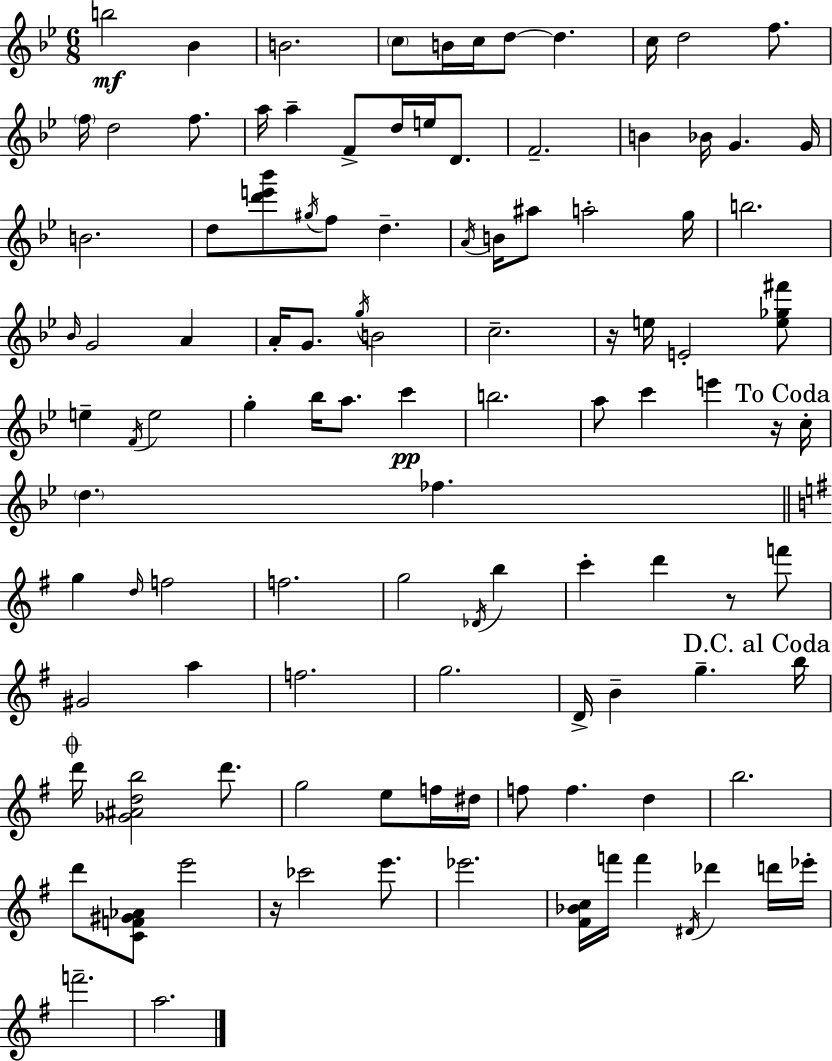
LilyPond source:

{
  \clef treble
  \numericTimeSignature
  \time 6/8
  \key g \minor
  b''2\mf bes'4 | b'2. | \parenthesize c''8 b'16 c''16 d''8~ d''4. | c''16 d''2 f''8. | \break \parenthesize f''16 d''2 f''8. | a''16 a''4-- f'8-> d''16 e''16 d'8. | f'2.-- | b'4 bes'16 g'4. g'16 | \break b'2. | d''8 <d''' e''' bes'''>8 \acciaccatura { gis''16 } f''8 d''4.-- | \acciaccatura { a'16 } b'16 ais''8 a''2-. g''16 | b''2. | \break \grace { bes'16 } g'2 a'4 | a'16-. g'8. \acciaccatura { g''16 } b'2 | c''2.-- | r16 e''16 e'2-. <e'' ges'' fis'''>8 | \break e''4-- \acciaccatura { f'16 } e''2 | g''4-. bes''16 a''8. c'''4\pp | b''2. | a''8 c'''4 e'''4 r16 c''16-. | \break \once \override Score.RehearsalMark.break-visibility = #begin-of-line-invisible \once \override Score.RehearsalMark.self-alignment-X = #RIGHT \mark "To Coda" \parenthesize d''4. fes''4. | \bar "||" \break \key g \major g''4 \grace { d''16 } f''2 | f''2. | g''2 \acciaccatura { des'16 } b''4 | c'''4-. d'''4 r8 f'''8 | \break gis'2 a''4 | f''2. | g''2. | d'16-> b'4-- g''4.-- b''16 | \break \once \override Score.RehearsalMark.break-visibility = #begin-of-line-invisible \once \override Score.RehearsalMark.self-alignment-X = #RIGHT \mark "D.C. al Coda" <>^\markup { \musicglyph "scripts.coda" } d'''16 <ges' ais' d'' b''>2 d'''8. | g''2 e''8 f''16 dis''16 | f''8 f''4. d''4 | b''2. | \break d'''8 <c' f' gis' aes'>8 e'''2 | r16 ces'''2 e'''8. | ees'''2. | <fis' bes' c''>16 f'''16 f'''4 \acciaccatura { dis'16 } des'''4 d'''16 ees'''16-. | \break f'''2.-- | a''2. | \bar "|."
}